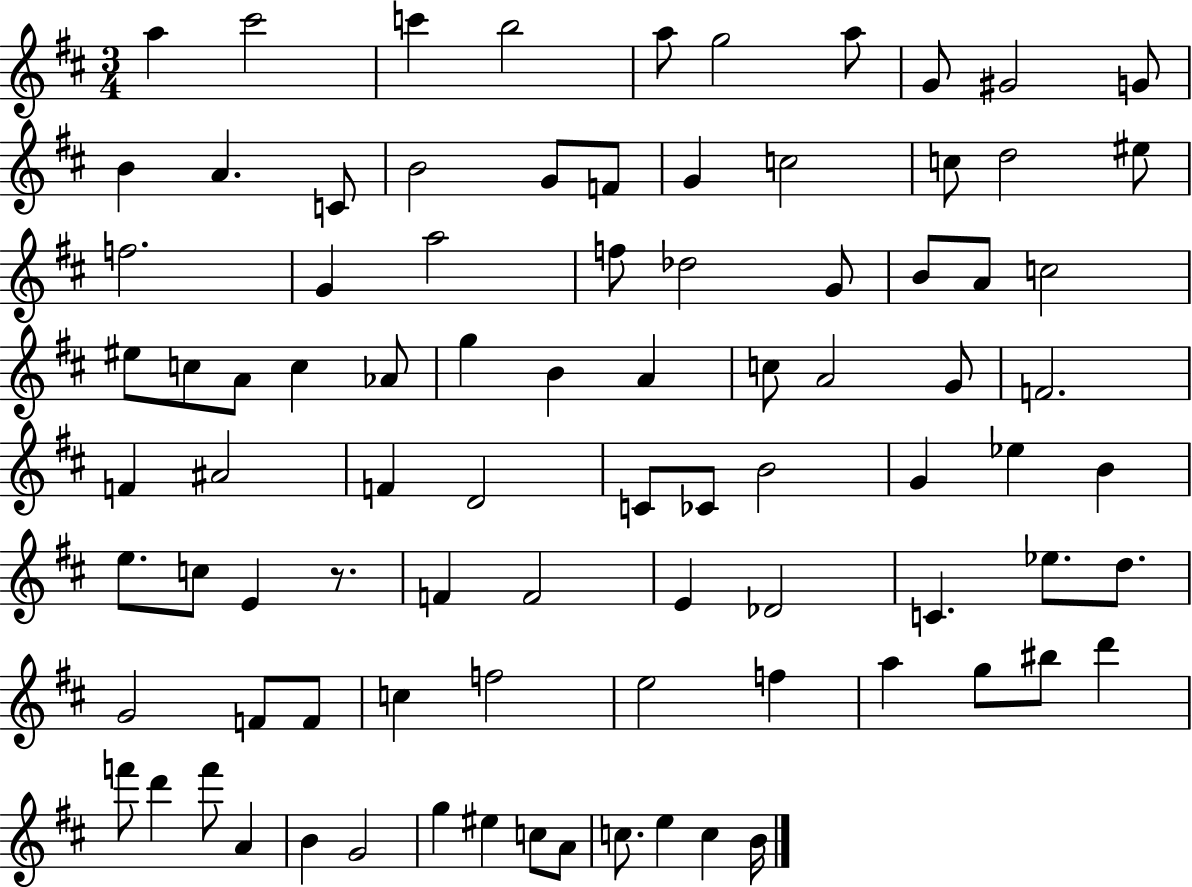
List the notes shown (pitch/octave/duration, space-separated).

A5/q C#6/h C6/q B5/h A5/e G5/h A5/e G4/e G#4/h G4/e B4/q A4/q. C4/e B4/h G4/e F4/e G4/q C5/h C5/e D5/h E#5/e F5/h. G4/q A5/h F5/e Db5/h G4/e B4/e A4/e C5/h E#5/e C5/e A4/e C5/q Ab4/e G5/q B4/q A4/q C5/e A4/h G4/e F4/h. F4/q A#4/h F4/q D4/h C4/e Cb4/e B4/h G4/q Eb5/q B4/q E5/e. C5/e E4/q R/e. F4/q F4/h E4/q Db4/h C4/q. Eb5/e. D5/e. G4/h F4/e F4/e C5/q F5/h E5/h F5/q A5/q G5/e B#5/e D6/q F6/e D6/q F6/e A4/q B4/q G4/h G5/q E#5/q C5/e A4/e C5/e. E5/q C5/q B4/s